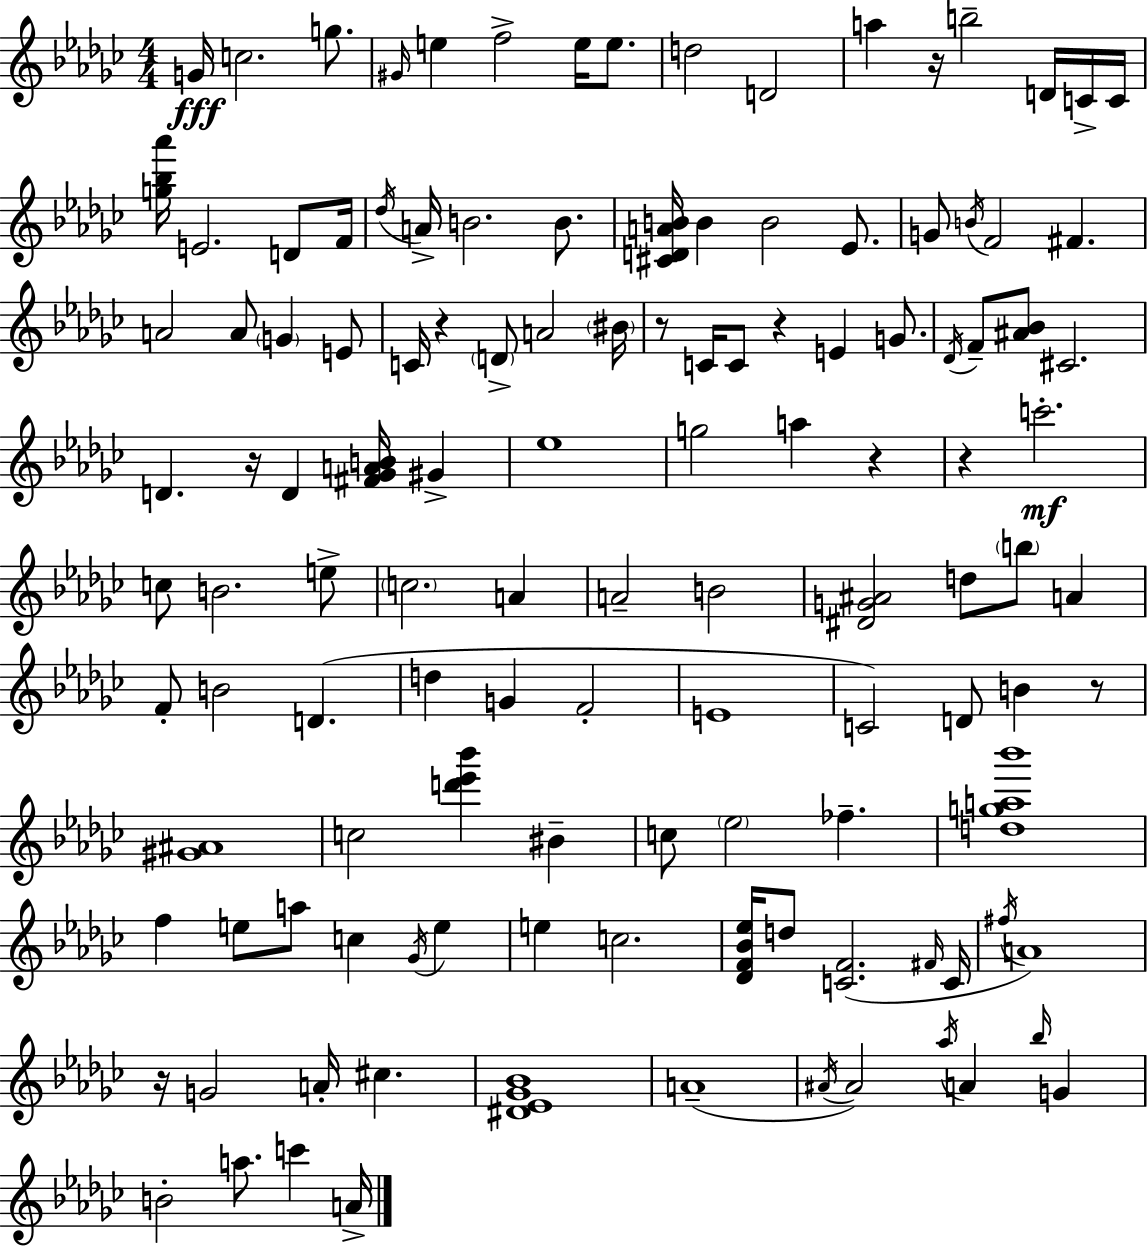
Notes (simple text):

G4/s C5/h. G5/e. {G#4/s} E5/q F5/h E5/s E5/e. D5/h D4/h A5/q R/s B5/h D4/s C4/s C4/s [G5,Bb5,Ab6]/s E4/h. D4/e F4/s {Db5/s} A4/s B4/h. B4/e. [C#4,D4,A4,B4]/s B4/q B4/h Eb4/e. G4/e {B4/s} F4/h F#4/q. A4/h A4/e G4/q E4/e C4/s R/q D4/e A4/h B#4/s R/e C4/s C4/e R/q E4/q G4/e. {Db4/s} F4/e [A#4,Bb4]/e C#4/h. D4/q. R/s D4/q [F#4,Gb4,A4,B4]/s G#4/q Eb5/w G5/h A5/q R/q R/q C6/h. C5/e B4/h. E5/e C5/h. A4/q A4/h B4/h [D#4,G4,A#4]/h D5/e B5/e A4/q F4/e B4/h D4/q. D5/q G4/q F4/h E4/w C4/h D4/e B4/q R/e [G#4,A#4]/w C5/h [D6,Eb6,Bb6]/q B#4/q C5/e Eb5/h Fb5/q. [D5,G5,A5,Bb6]/w F5/q E5/e A5/e C5/q {Gb4/s} E5/q E5/q C5/h. [Db4,F4,Bb4,Eb5]/s D5/e [C4,F4]/h. {F#4/s} C4/s {F#5/s} A4/w R/s G4/h A4/s C#5/q. [D#4,Eb4,Gb4,Bb4]/w A4/w {A#4/s} A#4/h {Ab5/s} A4/q {Bb5/s} G4/q B4/h A5/e. C6/q A4/s